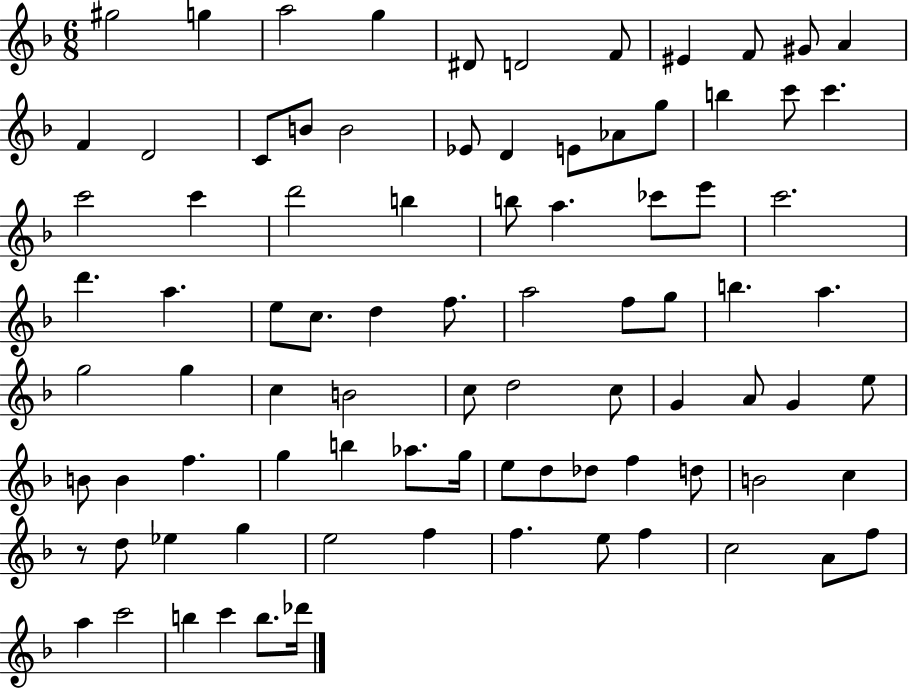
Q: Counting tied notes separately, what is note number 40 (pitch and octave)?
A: A5